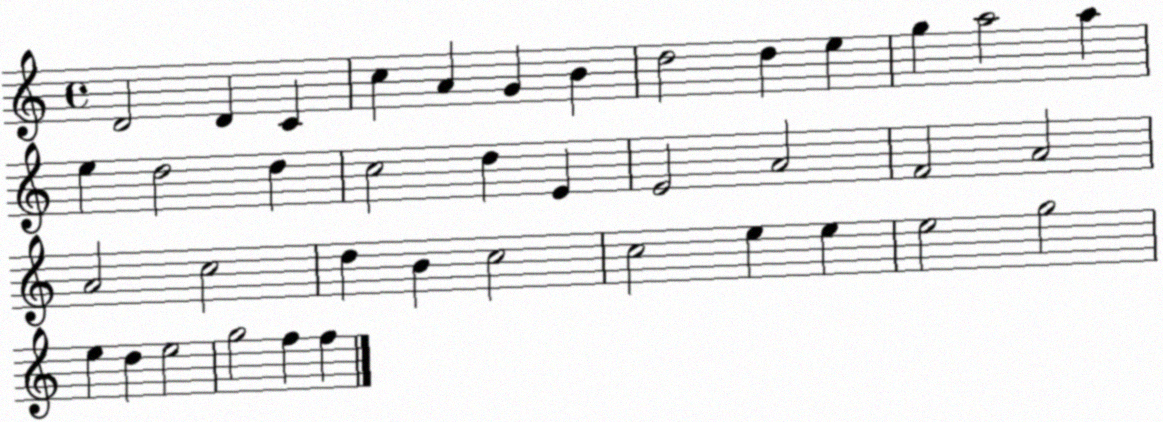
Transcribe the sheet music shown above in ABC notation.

X:1
T:
M:C
L:1/8
K:C
D4 D2 C2 | c2 A2 G2 B2 | d4 d2 e2 | g2 a4 a2 |
e2 d4 d2 | c4 d2 E2 | E4 A4 | F4 A4 |
A4 c4 | d2 B2 c4 | c4 e2 e2 | e4 g4 |
e2 d2 e4 | g4 f2 f2 |]